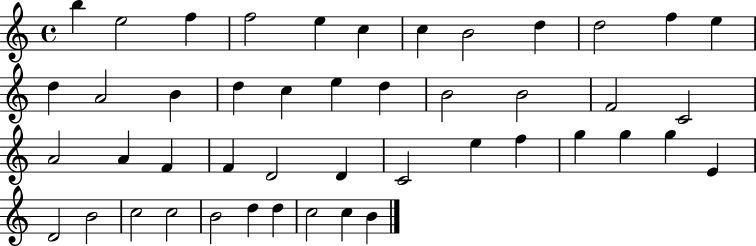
X:1
T:
M:C
L:1/8
K:C
b2 e4 f2 | f4 e2 c2 | c2 B4 d2 | d4 f2 e2 |
d2 A4 B2 | d2 c2 e2 d2 | B4 B4 | F4 C4 |
A4 A2 F2 | F2 D4 D2 | C4 e2 f2 | g2 g2 g2 E2 |
D4 B4 | c4 c4 | B4 d2 d2 | c4 c2 B2 |]